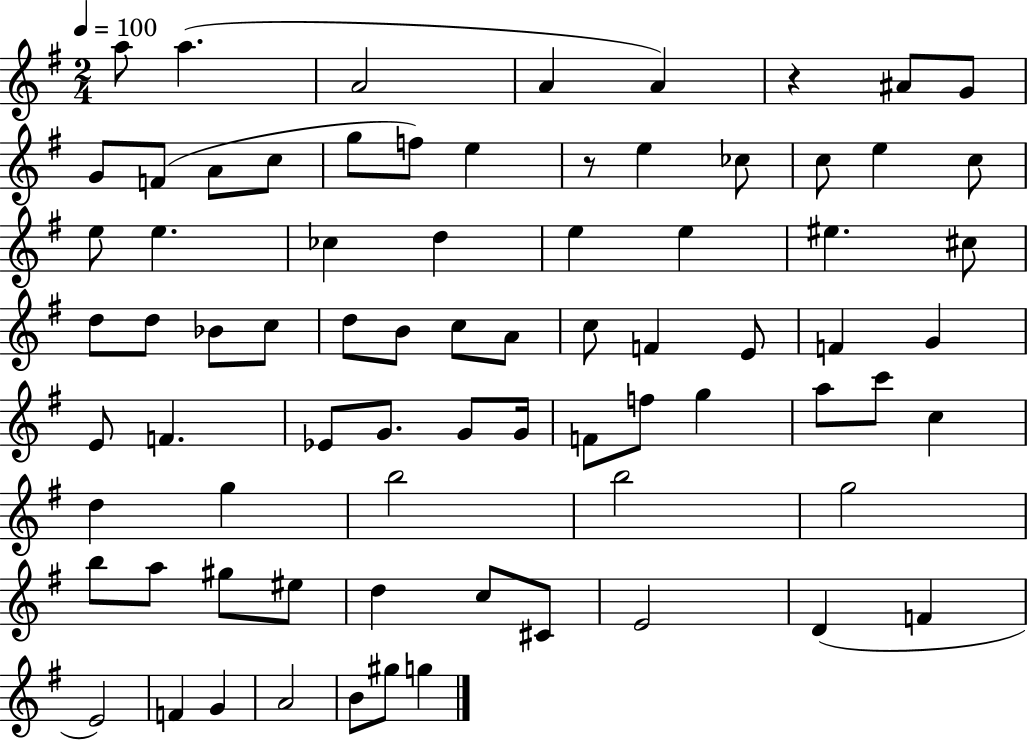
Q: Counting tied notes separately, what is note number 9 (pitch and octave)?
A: F4